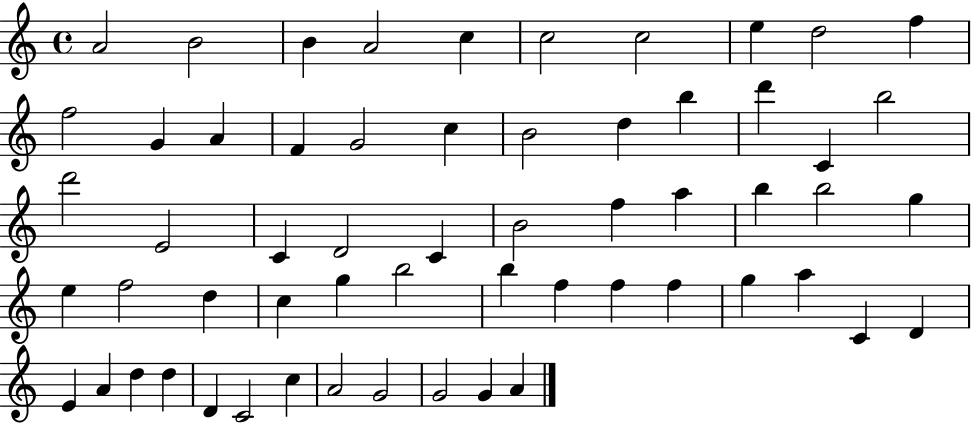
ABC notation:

X:1
T:
M:C
L:1/8
K:C
A4 B4 | B2 A4 c2 | c4 c4 | e2 d4 f2 |
f4 G2 A2 | F2 G4 c2 | B4 d2 b2 | d'2 C2 b4 |
d'4 E4 | C2 D4 C2 | B4 f2 a2 | b2 b4 g2 |
e2 f4 d2 | c2 g2 b4 | b2 f2 f2 f2 | g2 a2 C2 D2 |
E2 A2 d2 d2 | D2 C4 c2 | A4 G4 | G4 G2 A2 |]